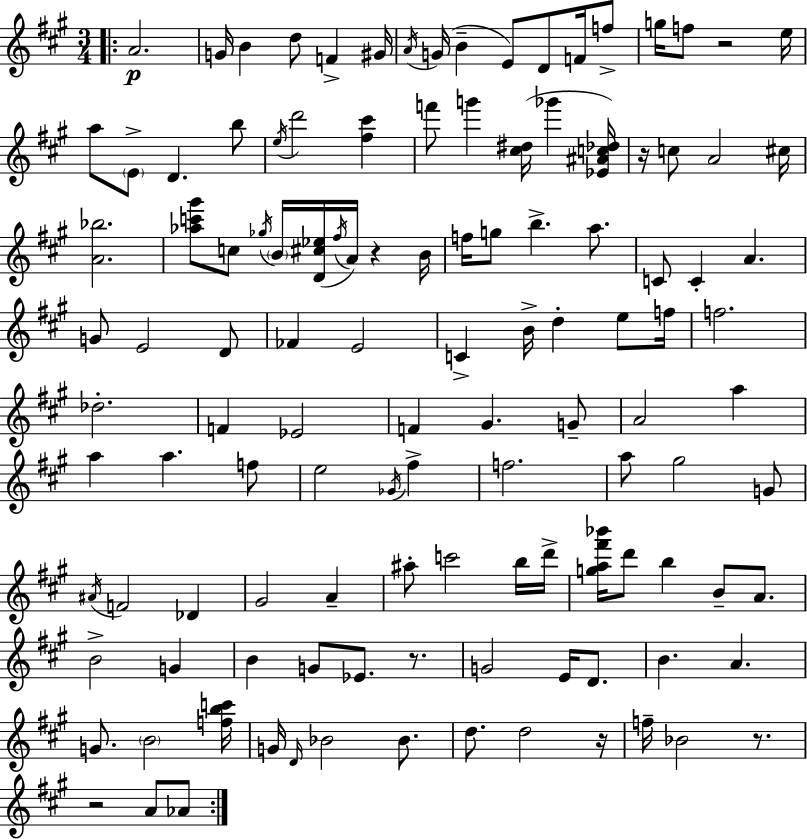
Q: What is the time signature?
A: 3/4